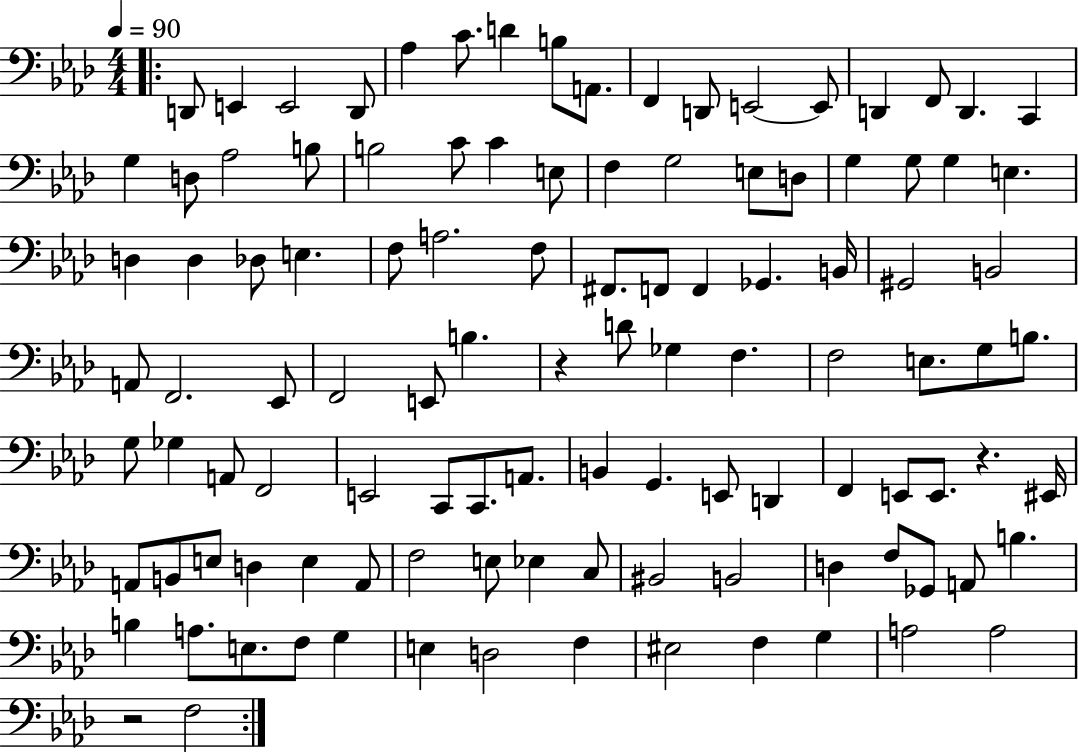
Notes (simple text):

D2/e E2/q E2/h D2/e Ab3/q C4/e. D4/q B3/e A2/e. F2/q D2/e E2/h E2/e D2/q F2/e D2/q. C2/q G3/q D3/e Ab3/h B3/e B3/h C4/e C4/q E3/e F3/q G3/h E3/e D3/e G3/q G3/e G3/q E3/q. D3/q D3/q Db3/e E3/q. F3/e A3/h. F3/e F#2/e. F2/e F2/q Gb2/q. B2/s G#2/h B2/h A2/e F2/h. Eb2/e F2/h E2/e B3/q. R/q D4/e Gb3/q F3/q. F3/h E3/e. G3/e B3/e. G3/e Gb3/q A2/e F2/h E2/h C2/e C2/e. A2/e. B2/q G2/q. E2/e D2/q F2/q E2/e E2/e. R/q. E#2/s A2/e B2/e E3/e D3/q E3/q A2/e F3/h E3/e Eb3/q C3/e B#2/h B2/h D3/q F3/e Gb2/e A2/e B3/q. B3/q A3/e. E3/e. F3/e G3/q E3/q D3/h F3/q E#3/h F3/q G3/q A3/h A3/h R/h F3/h